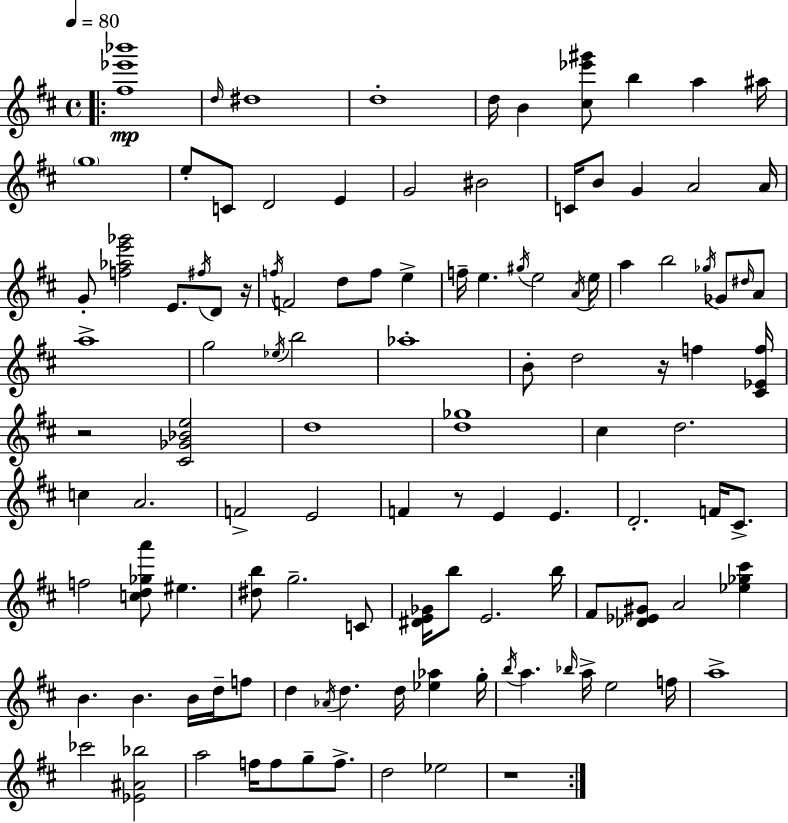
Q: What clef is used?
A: treble